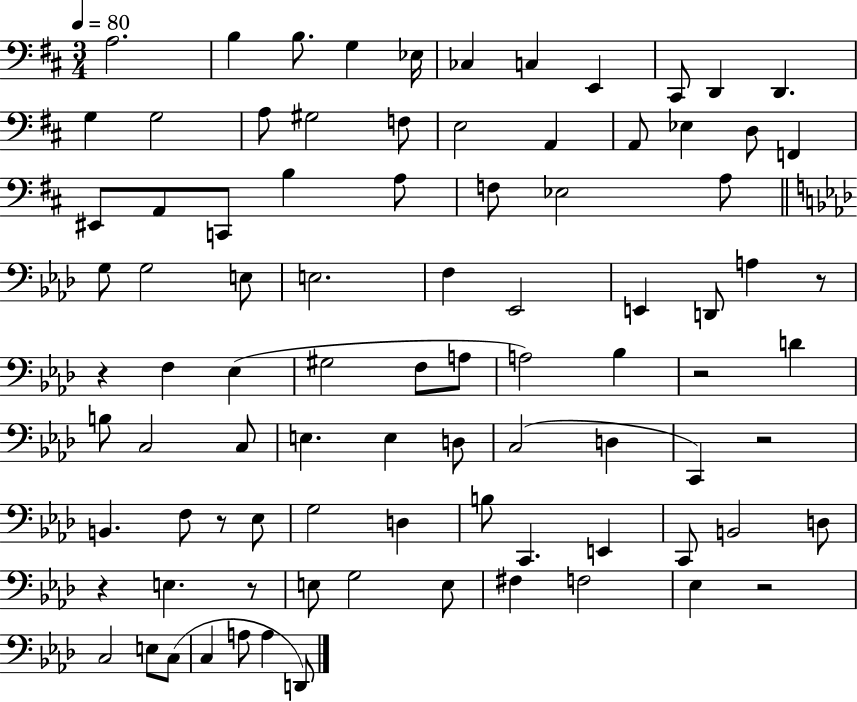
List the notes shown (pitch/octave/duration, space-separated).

A3/h. B3/q B3/e. G3/q Eb3/s Cb3/q C3/q E2/q C#2/e D2/q D2/q. G3/q G3/h A3/e G#3/h F3/e E3/h A2/q A2/e Eb3/q D3/e F2/q E#2/e A2/e C2/e B3/q A3/e F3/e Eb3/h A3/e G3/e G3/h E3/e E3/h. F3/q Eb2/h E2/q D2/e A3/q R/e R/q F3/q Eb3/q G#3/h F3/e A3/e A3/h Bb3/q R/h D4/q B3/e C3/h C3/e E3/q. E3/q D3/e C3/h D3/q C2/q R/h B2/q. F3/e R/e Eb3/e G3/h D3/q B3/e C2/q. E2/q C2/e B2/h D3/e R/q E3/q. R/e E3/e G3/h E3/e F#3/q F3/h Eb3/q R/h C3/h E3/e C3/e C3/q A3/e A3/q D2/e